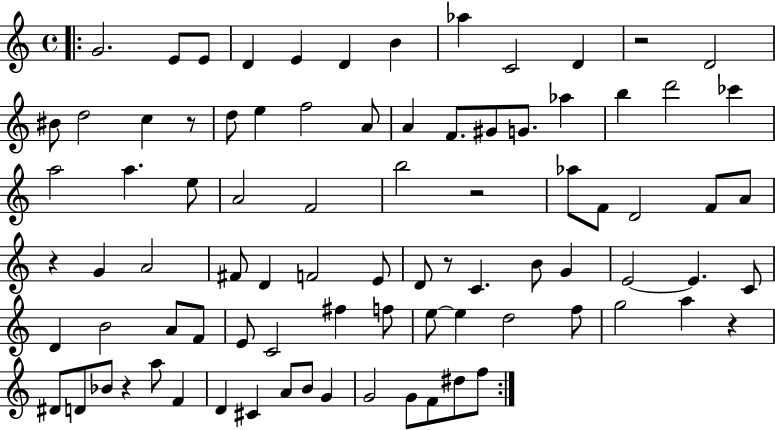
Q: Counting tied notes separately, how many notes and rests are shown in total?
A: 86